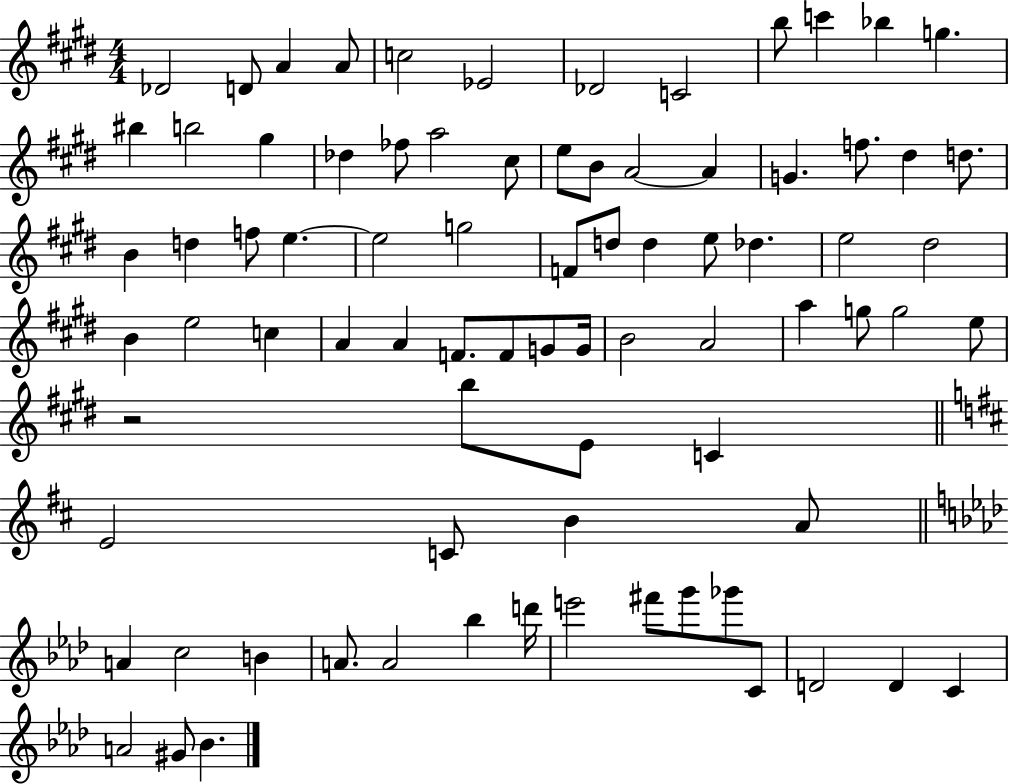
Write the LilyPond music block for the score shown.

{
  \clef treble
  \numericTimeSignature
  \time 4/4
  \key e \major
  des'2 d'8 a'4 a'8 | c''2 ees'2 | des'2 c'2 | b''8 c'''4 bes''4 g''4. | \break bis''4 b''2 gis''4 | des''4 fes''8 a''2 cis''8 | e''8 b'8 a'2~ a'4 | g'4. f''8. dis''4 d''8. | \break b'4 d''4 f''8 e''4.~ | e''2 g''2 | f'8 d''8 d''4 e''8 des''4. | e''2 dis''2 | \break b'4 e''2 c''4 | a'4 a'4 f'8. f'8 g'8 g'16 | b'2 a'2 | a''4 g''8 g''2 e''8 | \break r2 b''8 e'8 c'4 | \bar "||" \break \key d \major e'2 c'8 b'4 a'8 | \bar "||" \break \key f \minor a'4 c''2 b'4 | a'8. a'2 bes''4 d'''16 | e'''2 fis'''8 g'''8 ges'''8 c'8 | d'2 d'4 c'4 | \break a'2 gis'8 bes'4. | \bar "|."
}